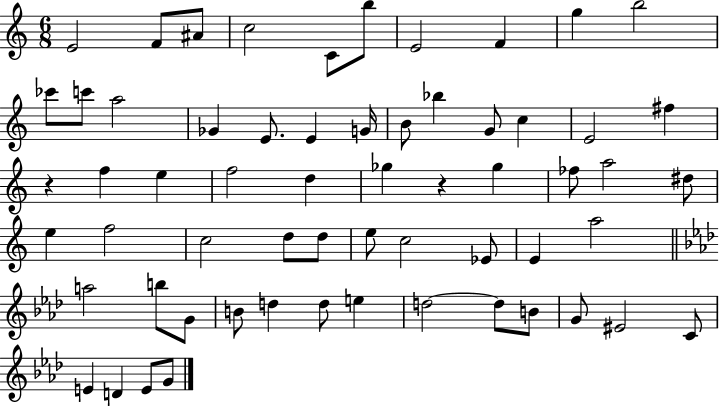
E4/h F4/e A#4/e C5/h C4/e B5/e E4/h F4/q G5/q B5/h Cb6/e C6/e A5/h Gb4/q E4/e. E4/q G4/s B4/e Bb5/q G4/e C5/q E4/h F#5/q R/q F5/q E5/q F5/h D5/q Gb5/q R/q Gb5/q Fb5/e A5/h D#5/e E5/q F5/h C5/h D5/e D5/e E5/e C5/h Eb4/e E4/q A5/h A5/h B5/e G4/e B4/e D5/q D5/e E5/q D5/h D5/e B4/e G4/e E#4/h C4/e E4/q D4/q E4/e G4/e